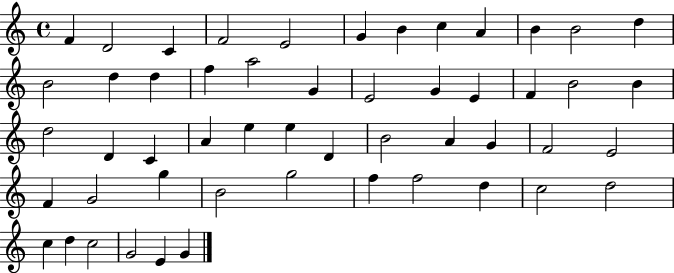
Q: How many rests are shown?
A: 0